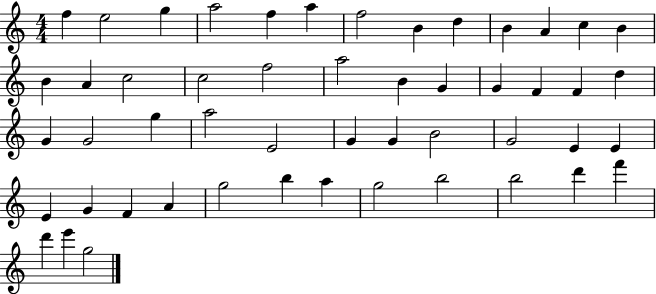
X:1
T:
M:4/4
L:1/8
K:C
f2 e4 g2 | a4 f2 a2 | f4 B2 d2 | B2 A2 c2 B2 |
B2 A2 c4 | c4 f4 | a4 B2 G2 | G2 F2 F2 d2 |
G2 G4 g2 | a4 E4 | G2 G2 B4 | G4 E2 E2 |
E2 G2 F2 A2 | g4 b2 a2 | g4 b4 | b4 d'2 f'2 |
d'2 e'2 g4 |]